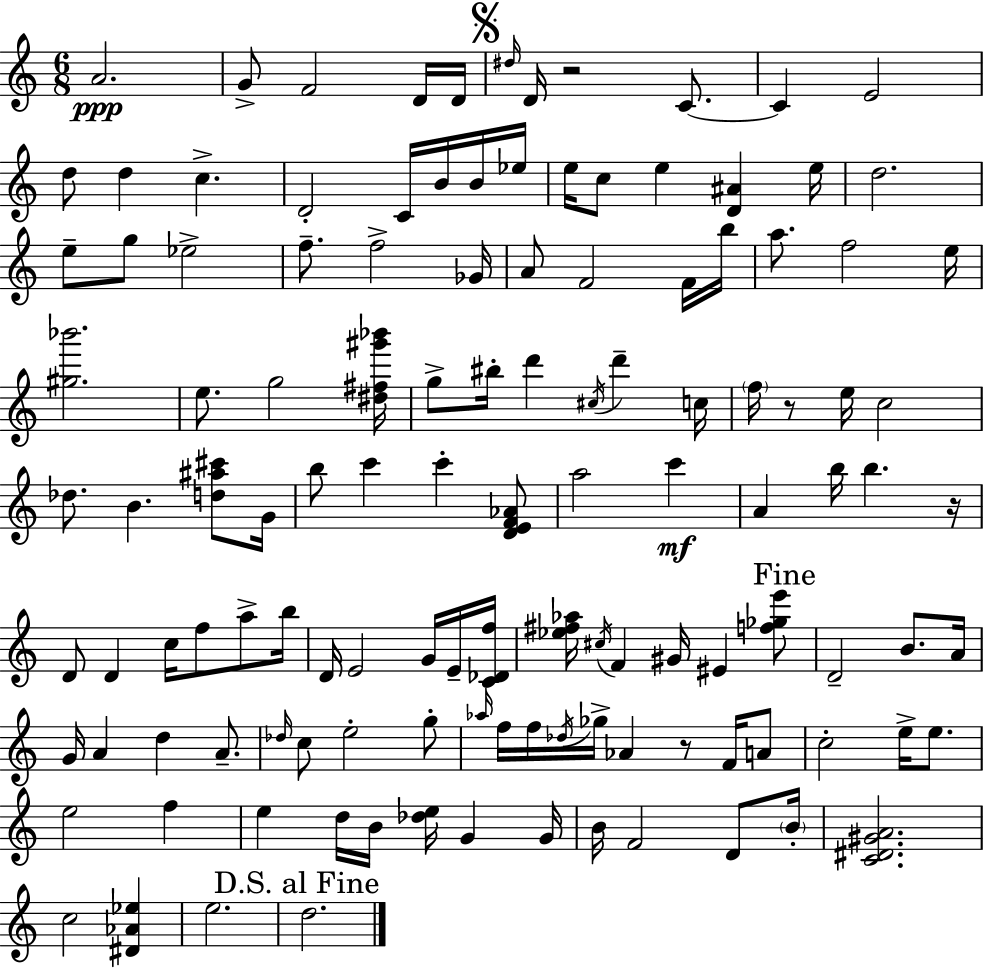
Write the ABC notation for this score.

X:1
T:
M:6/8
L:1/8
K:Am
!ppp!A6 | !accent!G F4 D/2 D/2 !segno!| {^d/2} =D/2 z4 C3/2- | C2 E4 |
d d2 !accent!c3 | .D4 C/2 B/2 B/2 _e/2 | e/2 c e2 [D^A]2 e/2 | d6 |
!tenuto!e g !accent!_e4 | !tenuto!f3/2 !accent!f4 _G/2 | A F4 F/2 b/2 | a3/2 f4 e/2 |
[^g_b']6 | e3/2 g4 [^d^f^g'_b']/2 | !accent!g .^b/2 d'2 {/^c/2} !tenuto!d'2 =c/2 | f/2 z e/2 c4 |
_d3/2 B3 [=d^a^c'] G/2 | b c'2 .c'2 [DEF_A] | a4 !mf!c'2 | A2 b/2 b3 z/2 |
D D2 c/2 f !accent!a b/2 | D/2 E4 G/2 !tenuto!E/2 [C_Df]/2 | [_e^f_a]/2 {/^c/2} =F2 ^G/2 ^E2 [=f_g=e'] "^Fine"| !tenuto!D4 B3/2 A/2 |
G/2 A2 d2 !tenuto!A3/2 | {_d/2} c .e4 .g | {_a/2} f/2 f/2 {/_d/2} !accent!_g/2 _A2 z F/2 =A | .c4 !accent!e/2 e3/2 |
e4 f2 | e2 d/2 B/2 [_de]/2 G2 G/2 | B/2 F4 D .B/2 | [C^D^GA]6 |
c4 [^D_A_e]2 | e6 | d6 "^D.S. al Fine"|]